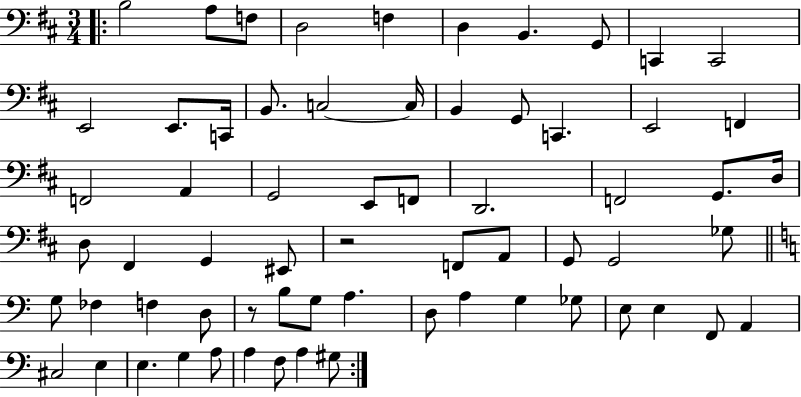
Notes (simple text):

B3/h A3/e F3/e D3/h F3/q D3/q B2/q. G2/e C2/q C2/h E2/h E2/e. C2/s B2/e. C3/h C3/s B2/q G2/e C2/q. E2/h F2/q F2/h A2/q G2/h E2/e F2/e D2/h. F2/h G2/e. D3/s D3/e F#2/q G2/q E#2/e R/h F2/e A2/e G2/e G2/h Gb3/e G3/e Fb3/q F3/q D3/e R/e B3/e G3/e A3/q. D3/e A3/q G3/q Gb3/e E3/e E3/q F2/e A2/q C#3/h E3/q E3/q. G3/q A3/e A3/q F3/e A3/q G#3/e